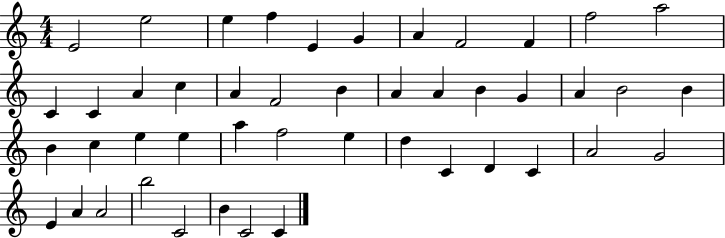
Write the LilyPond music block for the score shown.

{
  \clef treble
  \numericTimeSignature
  \time 4/4
  \key c \major
  e'2 e''2 | e''4 f''4 e'4 g'4 | a'4 f'2 f'4 | f''2 a''2 | \break c'4 c'4 a'4 c''4 | a'4 f'2 b'4 | a'4 a'4 b'4 g'4 | a'4 b'2 b'4 | \break b'4 c''4 e''4 e''4 | a''4 f''2 e''4 | d''4 c'4 d'4 c'4 | a'2 g'2 | \break e'4 a'4 a'2 | b''2 c'2 | b'4 c'2 c'4 | \bar "|."
}